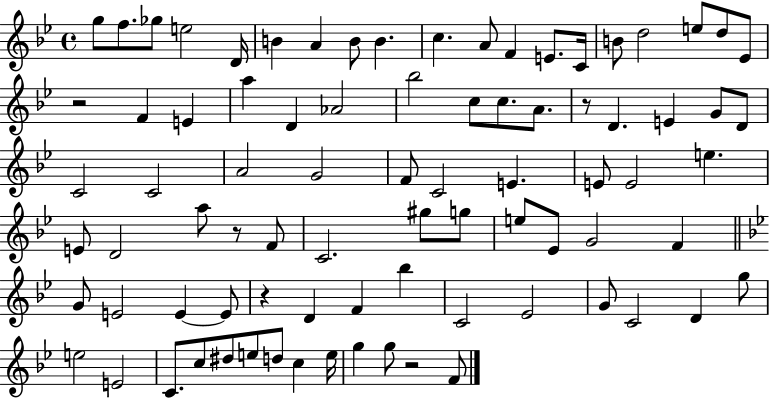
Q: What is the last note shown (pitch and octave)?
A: F4